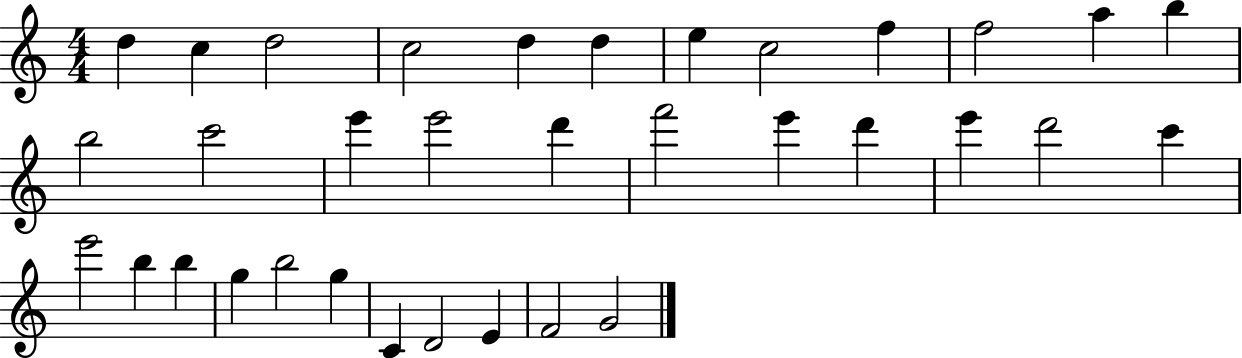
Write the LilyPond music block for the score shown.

{
  \clef treble
  \numericTimeSignature
  \time 4/4
  \key c \major
  d''4 c''4 d''2 | c''2 d''4 d''4 | e''4 c''2 f''4 | f''2 a''4 b''4 | \break b''2 c'''2 | e'''4 e'''2 d'''4 | f'''2 e'''4 d'''4 | e'''4 d'''2 c'''4 | \break e'''2 b''4 b''4 | g''4 b''2 g''4 | c'4 d'2 e'4 | f'2 g'2 | \break \bar "|."
}